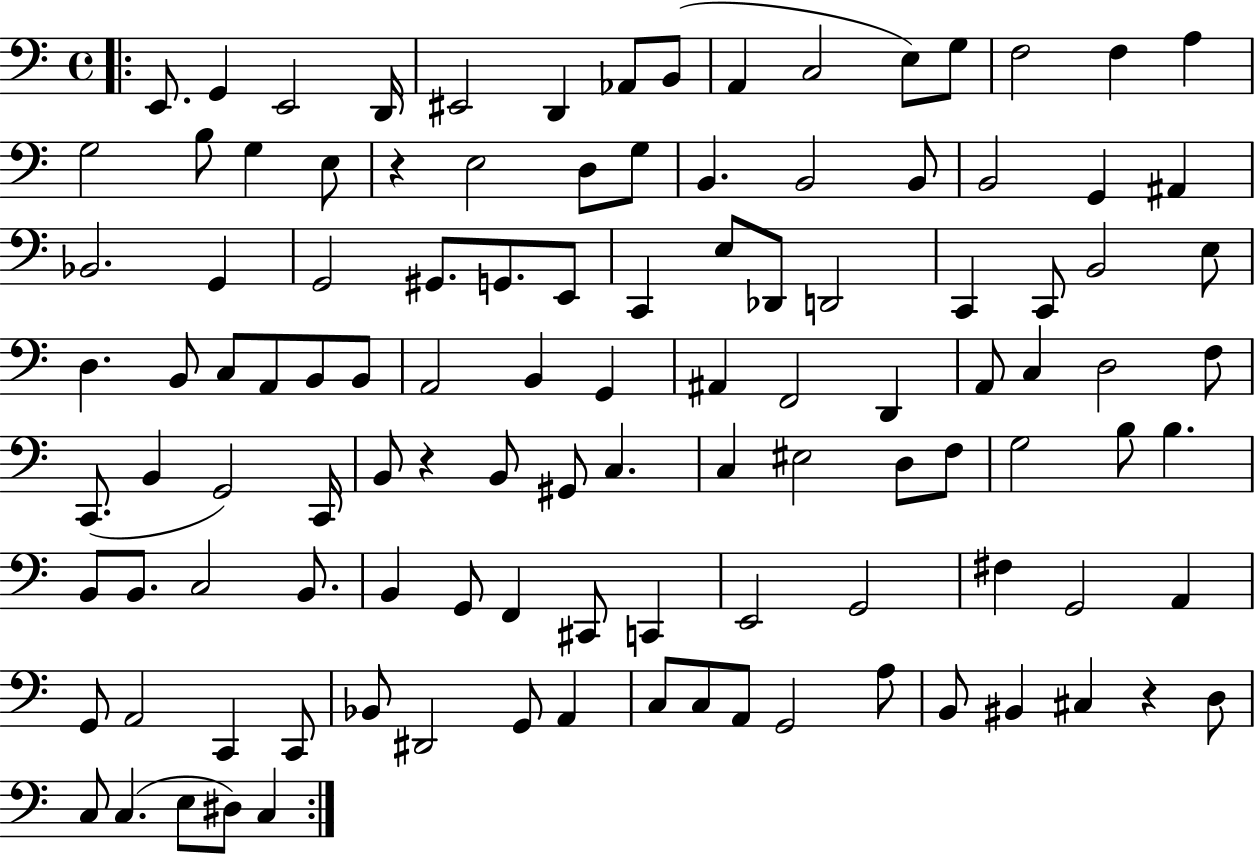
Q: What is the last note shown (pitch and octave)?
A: C3